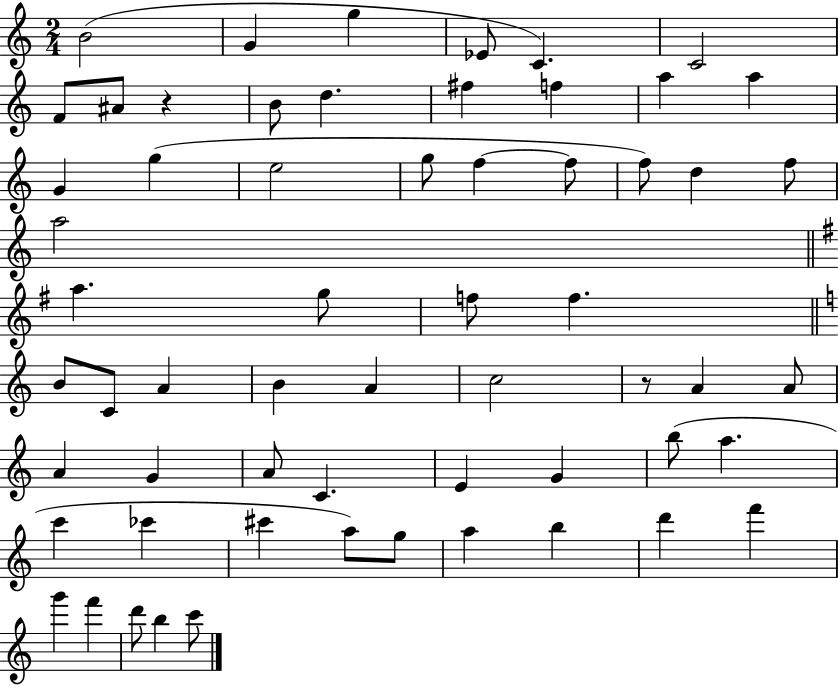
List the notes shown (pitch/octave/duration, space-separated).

B4/h G4/q G5/q Eb4/e C4/q. C4/h F4/e A#4/e R/q B4/e D5/q. F#5/q F5/q A5/q A5/q G4/q G5/q E5/h G5/e F5/q F5/e F5/e D5/q F5/e A5/h A5/q. G5/e F5/e F5/q. B4/e C4/e A4/q B4/q A4/q C5/h R/e A4/q A4/e A4/q G4/q A4/e C4/q. E4/q G4/q B5/e A5/q. C6/q Cb6/q C#6/q A5/e G5/e A5/q B5/q D6/q F6/q G6/q F6/q D6/e B5/q C6/e